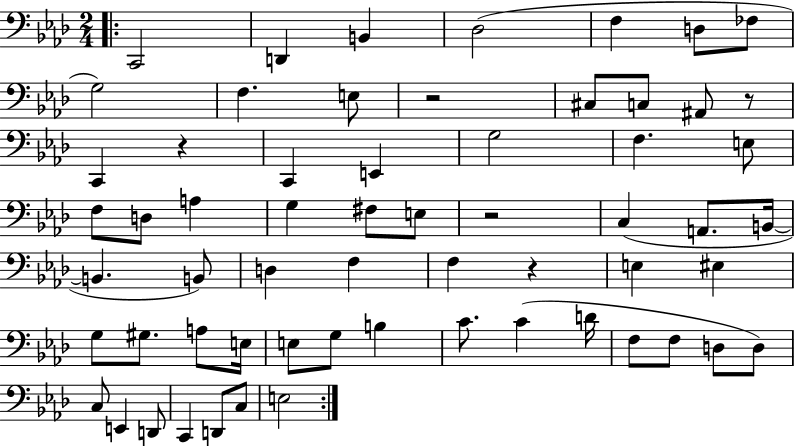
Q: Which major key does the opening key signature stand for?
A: Ab major